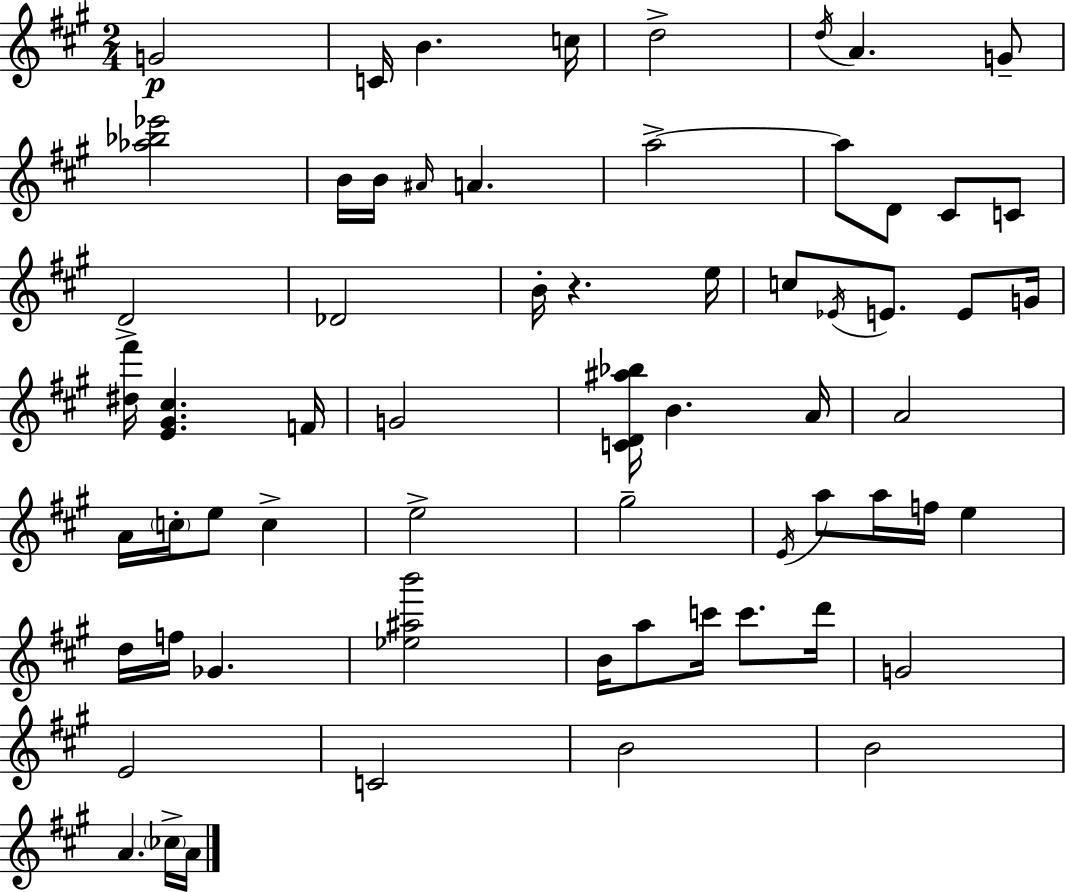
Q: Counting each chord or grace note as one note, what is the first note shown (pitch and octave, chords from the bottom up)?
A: G4